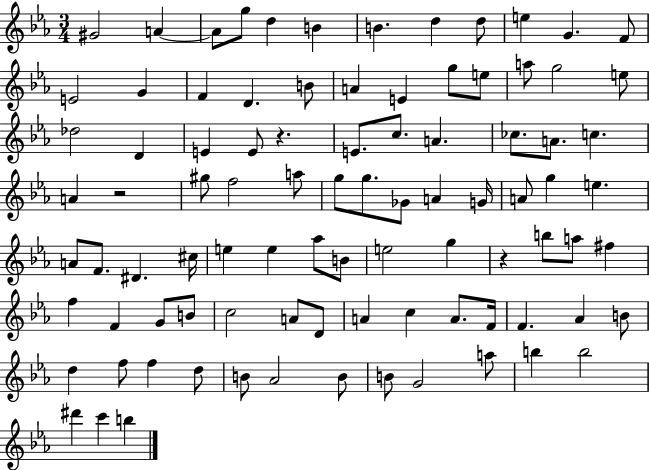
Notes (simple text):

G#4/h A4/q A4/e G5/e D5/q B4/q B4/q. D5/q D5/e E5/q G4/q. F4/e E4/h G4/q F4/q D4/q. B4/e A4/q E4/q G5/e E5/e A5/e G5/h E5/e Db5/h D4/q E4/q E4/e R/q. E4/e. C5/e. A4/q. Cb5/e. A4/e. C5/q. A4/q R/h G#5/e F5/h A5/e G5/e G5/e. Gb4/e A4/q G4/s A4/e G5/q E5/q. A4/e F4/e. D#4/q. C#5/s E5/q E5/q Ab5/e B4/e E5/h G5/q R/q B5/e A5/e F#5/q F5/q F4/q G4/e B4/e C5/h A4/e D4/e A4/q C5/q A4/e. F4/s F4/q. Ab4/q B4/e D5/q F5/e F5/q D5/e B4/e Ab4/h B4/e B4/e G4/h A5/e B5/q B5/h D#6/q C6/q B5/q